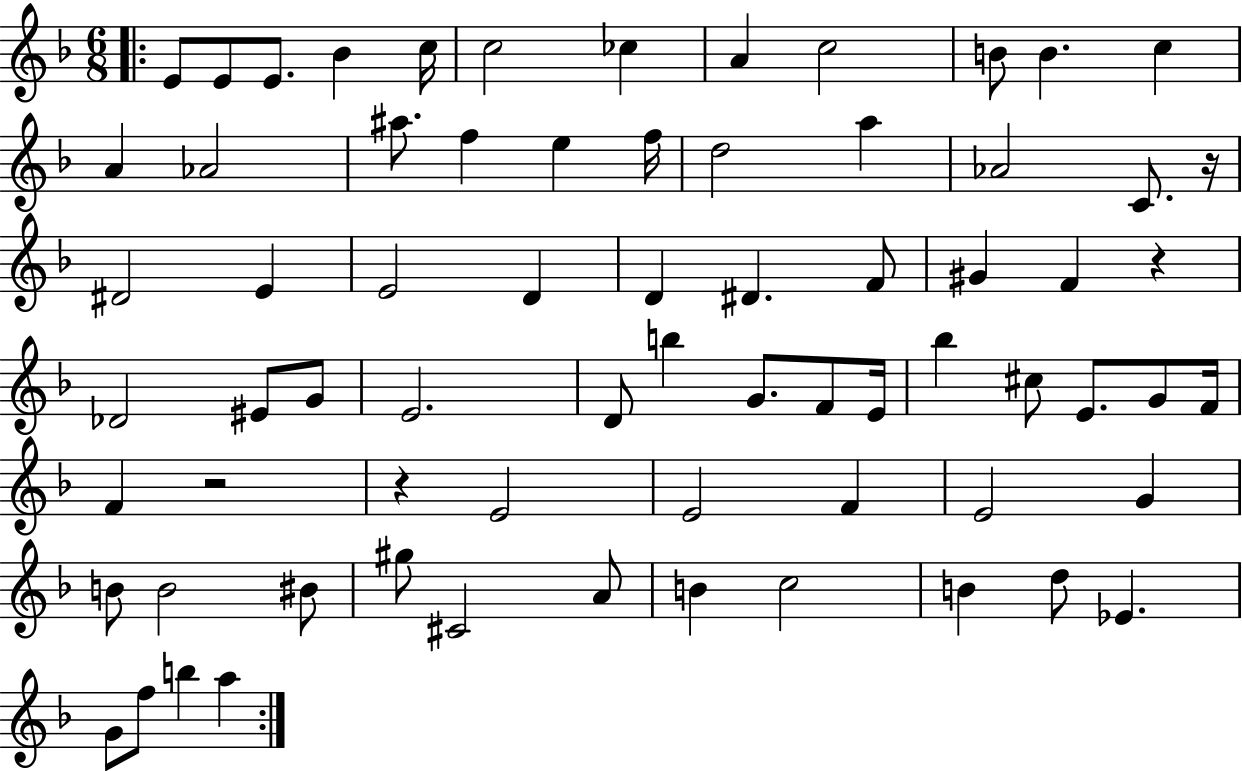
E4/e E4/e E4/e. Bb4/q C5/s C5/h Cb5/q A4/q C5/h B4/e B4/q. C5/q A4/q Ab4/h A#5/e. F5/q E5/q F5/s D5/h A5/q Ab4/h C4/e. R/s D#4/h E4/q E4/h D4/q D4/q D#4/q. F4/e G#4/q F4/q R/q Db4/h E#4/e G4/e E4/h. D4/e B5/q G4/e. F4/e E4/s Bb5/q C#5/e E4/e. G4/e F4/s F4/q R/h R/q E4/h E4/h F4/q E4/h G4/q B4/e B4/h B#4/e G#5/e C#4/h A4/e B4/q C5/h B4/q D5/e Eb4/q. G4/e F5/e B5/q A5/q